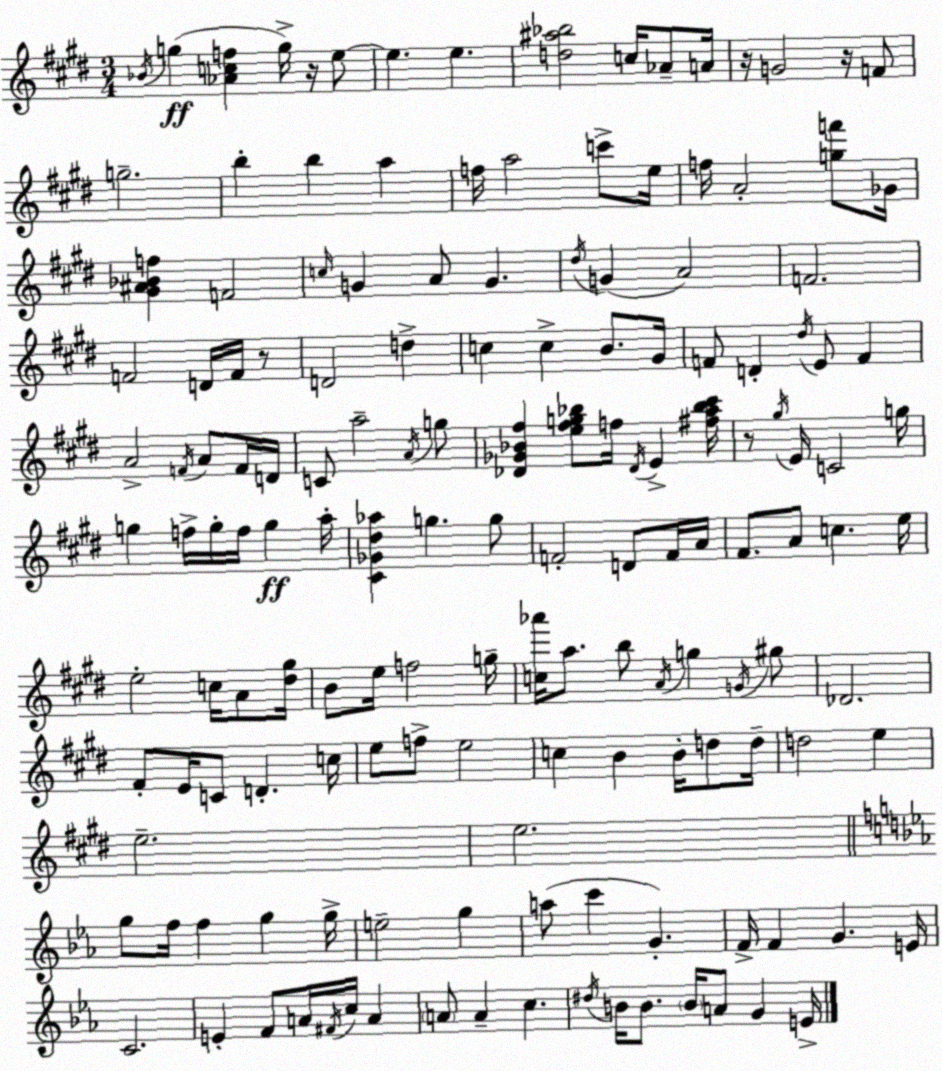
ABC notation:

X:1
T:
M:3/4
L:1/8
K:E
{/_B/2} (!ff!=g2 [_A=c=f]2 !accent!=g/2) z/2 e- | e3 e3 | [=d^a_b]4 =c/2 !tenuto!_A =A/2 | z/2 =G4 z/2 =F |
!tenuto!=g6 | .b2 b2 a2 | =f/2 a4 !accent!=c' e/2 | =f/2 .A4 [=g=f'] _G/2 |
[G^A_B=f]2 =F4 | {=c/2} =G2 A =G3 | {/d/2} (=G2 A4) | =F6 |
=F4 =D/2 =F/2 z | =D4 !accent!=d2 | =c2 !accent!=c2 B3/2 G/2 | =F .=D2 {/^d/2} E =F2 |
!accent!A4 {/=F/2} A =F/2 =D/2 | =C !tenuto!a4 {/A/2} =g | [_D_G_Bf]2 [ef=g_b] =f/2 {/_D/2} !accent!E2 [^fa_bc']/2 | z {/g/2} E/2 =C4 =g/2 |
=g2 !accent!=f/2 .=g/2 =f/2 !ff!=g2 .a/2 | [C_Gd_a]2 =g3 =g | .=F4 =D =F/2 A/2 | F3/2 A =c3 e/2 |
.e4 =c/2 A [dg]/2 | B e/2 =f4 !tenuto!=g/2 | [=c_a']/2 =a3/2 b {/=A/2} =g2 {/=G/2} ^g | _D6 |
.F E/2 =C .=D3 =c/2 | e !accent!=f e4 | =c2 B2 .B/2 =d !tenuto!=d/2 | =d4 e2 |
!tenuto!e6 | e6 ||
K:Eb
g f/2 f2 g2 !accent!g/2 | !tenuto!=e4 g2 | (=a c'2 .G3) | !accent!F/2 F2 G3 =E/2 |
C6 | .=E2 F =A/2 {/^F/2} c/2 =A2 | =A !tenuto!=A2 c3 | {/^d/2} =B/2 =B3/2 =B/2 =A G2 !accent!=E/2 |]